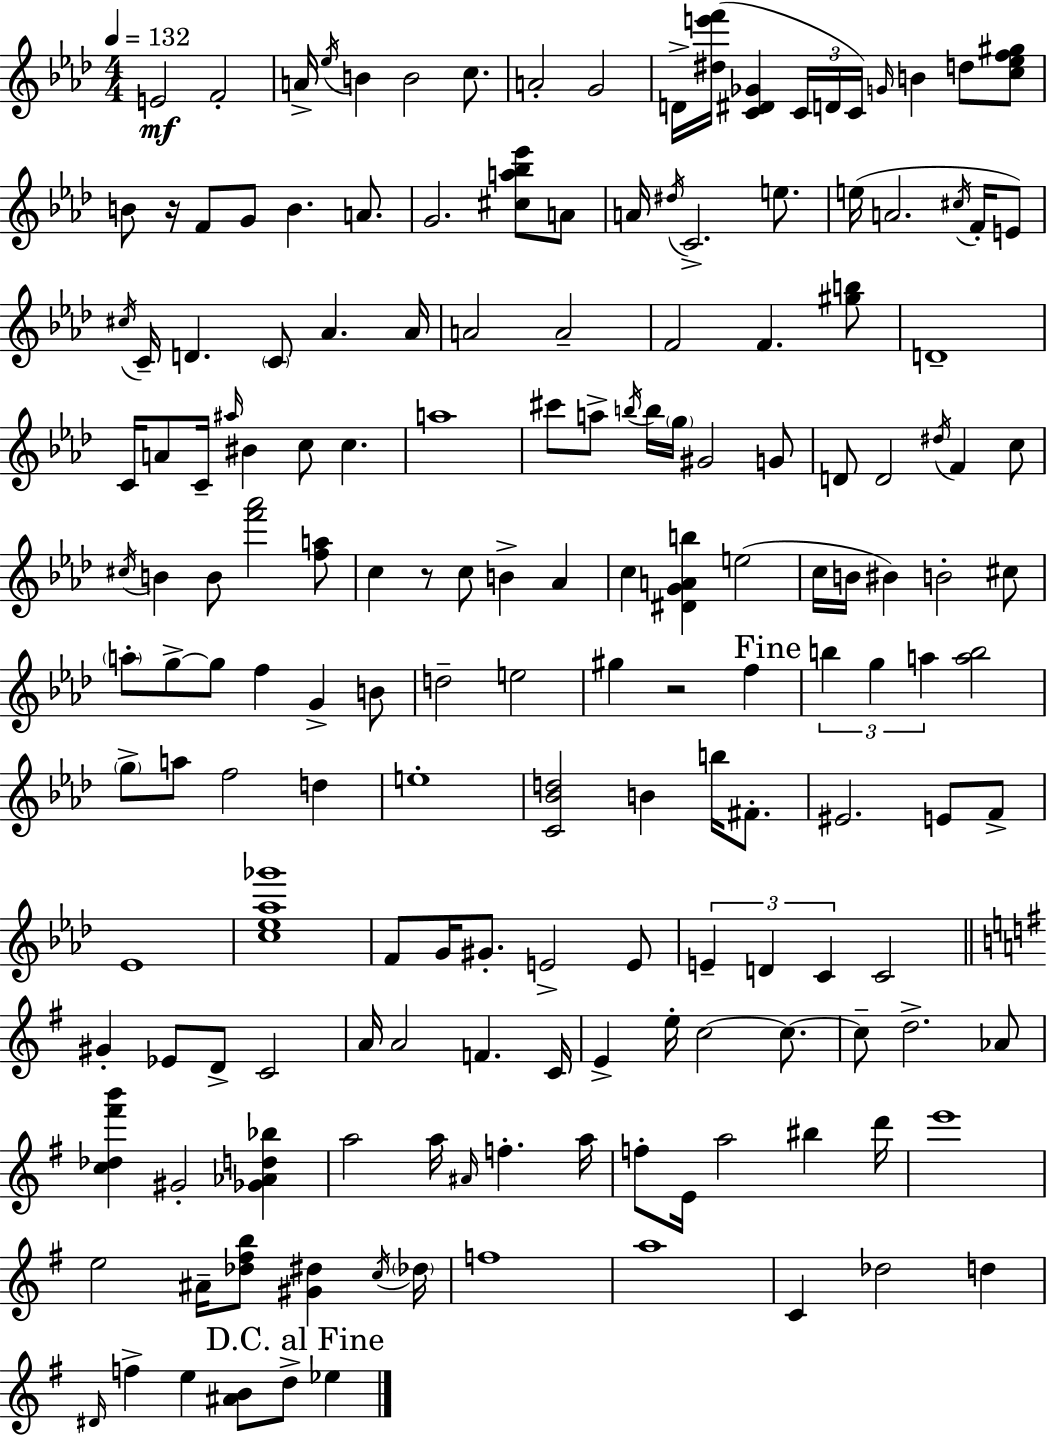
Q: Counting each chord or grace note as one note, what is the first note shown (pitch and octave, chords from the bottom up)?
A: E4